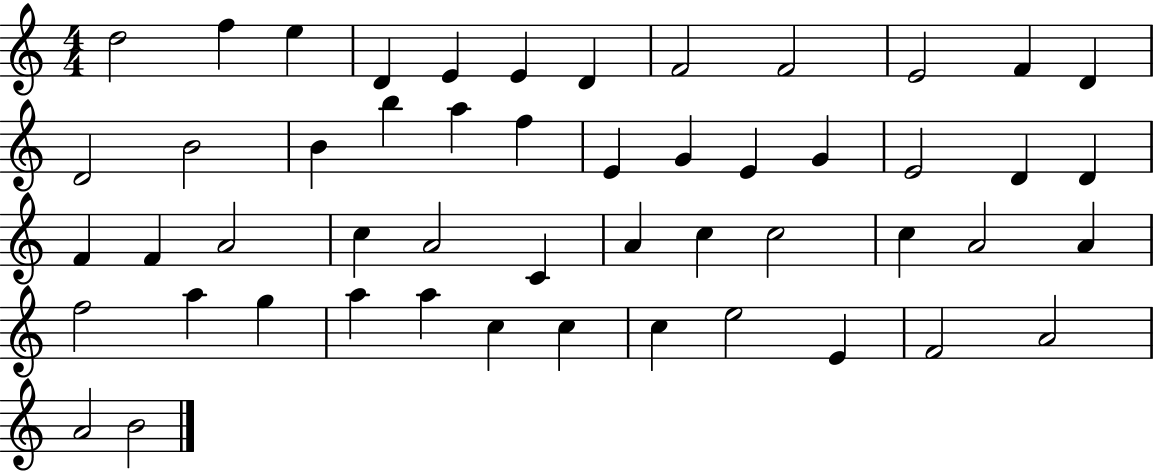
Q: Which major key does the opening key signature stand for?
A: C major